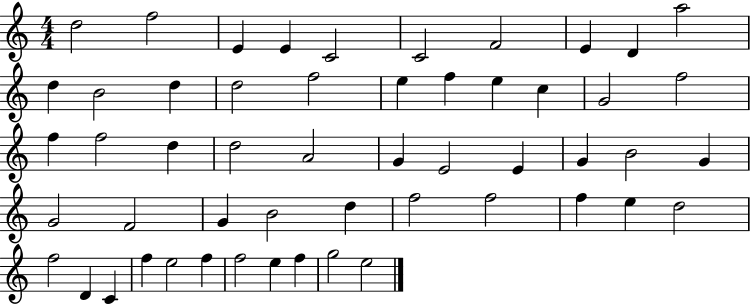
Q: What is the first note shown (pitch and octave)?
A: D5